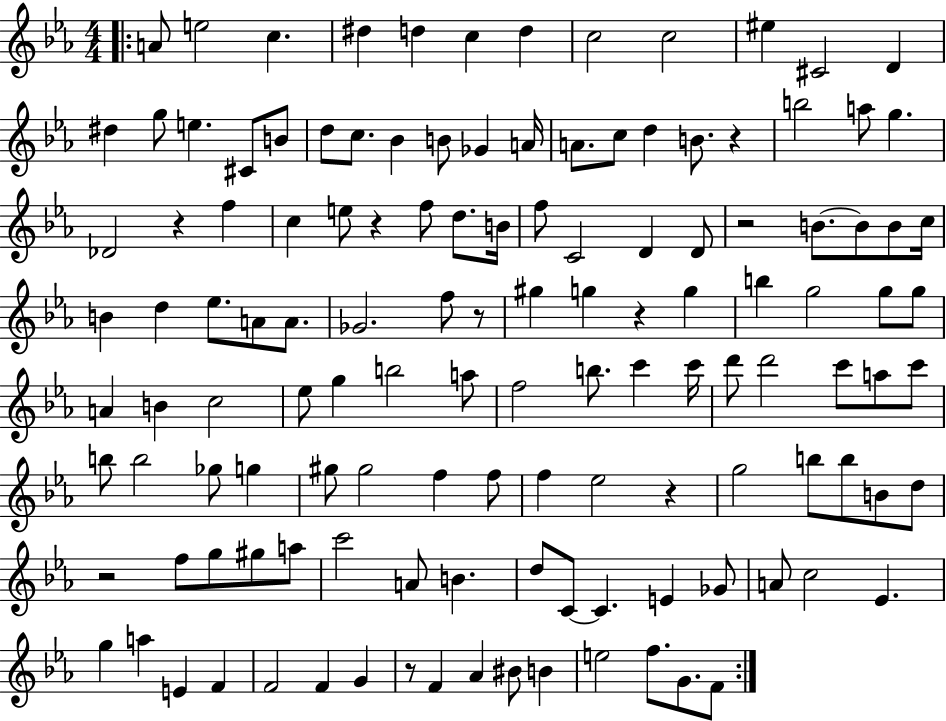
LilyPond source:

{
  \clef treble
  \numericTimeSignature
  \time 4/4
  \key ees \major
  \repeat volta 2 { \bar ".|:" a'8 e''2 c''4. | dis''4 d''4 c''4 d''4 | c''2 c''2 | eis''4 cis'2 d'4 | \break dis''4 g''8 e''4. cis'8 b'8 | d''8 c''8. bes'4 b'8 ges'4 a'16 | a'8. c''8 d''4 b'8. r4 | b''2 a''8 g''4. | \break des'2 r4 f''4 | c''4 e''8 r4 f''8 d''8. b'16 | f''8 c'2 d'4 d'8 | r2 b'8.~ b'8 b'8 c''16 | \break b'4 d''4 ees''8. a'8 a'8. | ges'2. f''8 r8 | gis''4 g''4 r4 g''4 | b''4 g''2 g''8 g''8 | \break a'4 b'4 c''2 | ees''8 g''4 b''2 a''8 | f''2 b''8. c'''4 c'''16 | d'''8 d'''2 c'''8 a''8 c'''8 | \break b''8 b''2 ges''8 g''4 | gis''8 gis''2 f''4 f''8 | f''4 ees''2 r4 | g''2 b''8 b''8 b'8 d''8 | \break r2 f''8 g''8 gis''8 a''8 | c'''2 a'8 b'4. | d''8 c'8~ c'4. e'4 ges'8 | a'8 c''2 ees'4. | \break g''4 a''4 e'4 f'4 | f'2 f'4 g'4 | r8 f'4 aes'4 bis'8 b'4 | e''2 f''8. g'8. f'8 | \break }
}